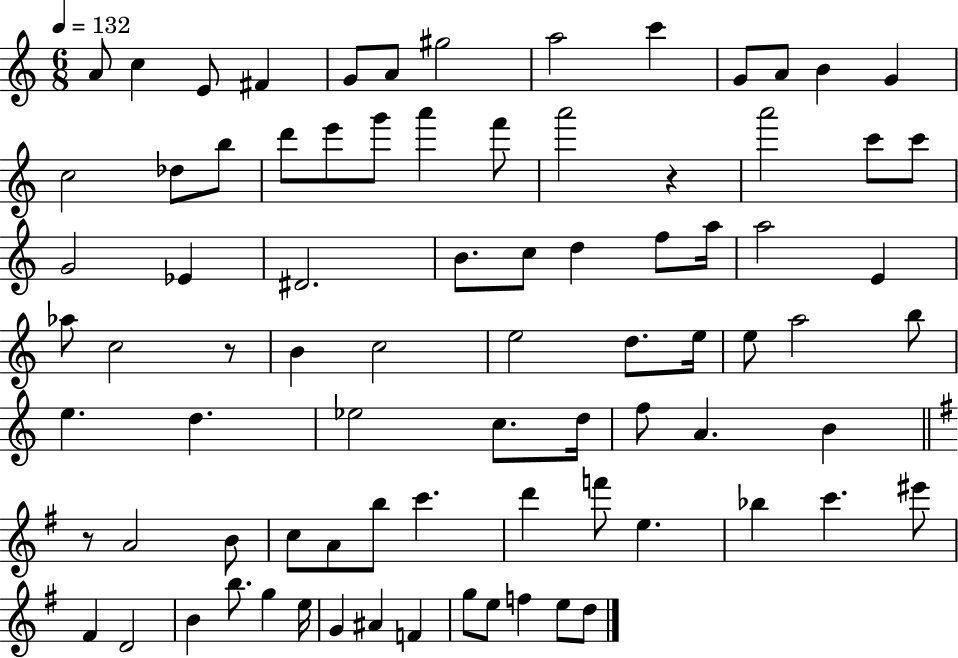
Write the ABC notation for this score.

X:1
T:
M:6/8
L:1/8
Q:1/4=132
K:C
A c2 E ^F2 | G A ^g4 | a4 c'2 | G A B2 G2 |
c4 _d b | d' e' g' a'2 f' | a'4 z2 | a'4 c' c' |
G4 _E2 | ^D6 | B3/2 c d2 f a/2 | a4 E2 |
_a c4 z | B2 c4 | e4 d3/2 e/2 | e a4 b |
e3 d3 | _e4 c3/2 d/2 | f A3 B2 ||
K:Em
z A4 B | c A b c'3 | d'2 =f' e3 | _b2 c'3 ^e' |
F2 D4 | B2 b3/2 g2 e/2 | G2 ^A2 =F2 | g e =f2 e d |]